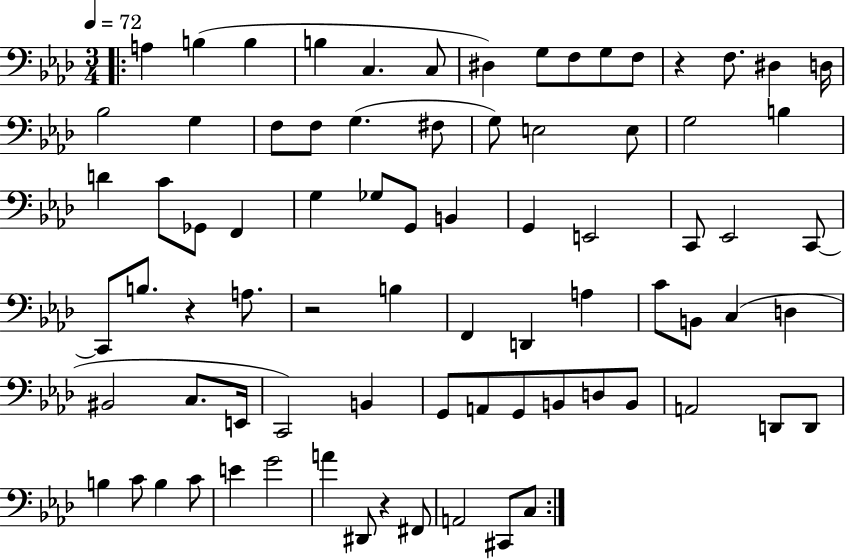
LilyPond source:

{
  \clef bass
  \numericTimeSignature
  \time 3/4
  \key aes \major
  \tempo 4 = 72
  \repeat volta 2 { \bar ".|:" a4 b4( b4 | b4 c4. c8 | dis4) g8 f8 g8 f8 | r4 f8. dis4 d16 | \break bes2 g4 | f8 f8 g4.( fis8 | g8) e2 e8 | g2 b4 | \break d'4 c'8 ges,8 f,4 | g4 ges8 g,8 b,4 | g,4 e,2 | c,8 ees,2 c,8~ | \break c,8 b8. r4 a8. | r2 b4 | f,4 d,4 a4 | c'8 b,8 c4( d4 | \break bis,2 c8. e,16 | c,2) b,4 | g,8 a,8 g,8 b,8 d8 b,8 | a,2 d,8 d,8 | \break b4 c'8 b4 c'8 | e'4 g'2 | a'4 dis,8 r4 fis,8 | a,2 cis,8 c8 | \break }
}